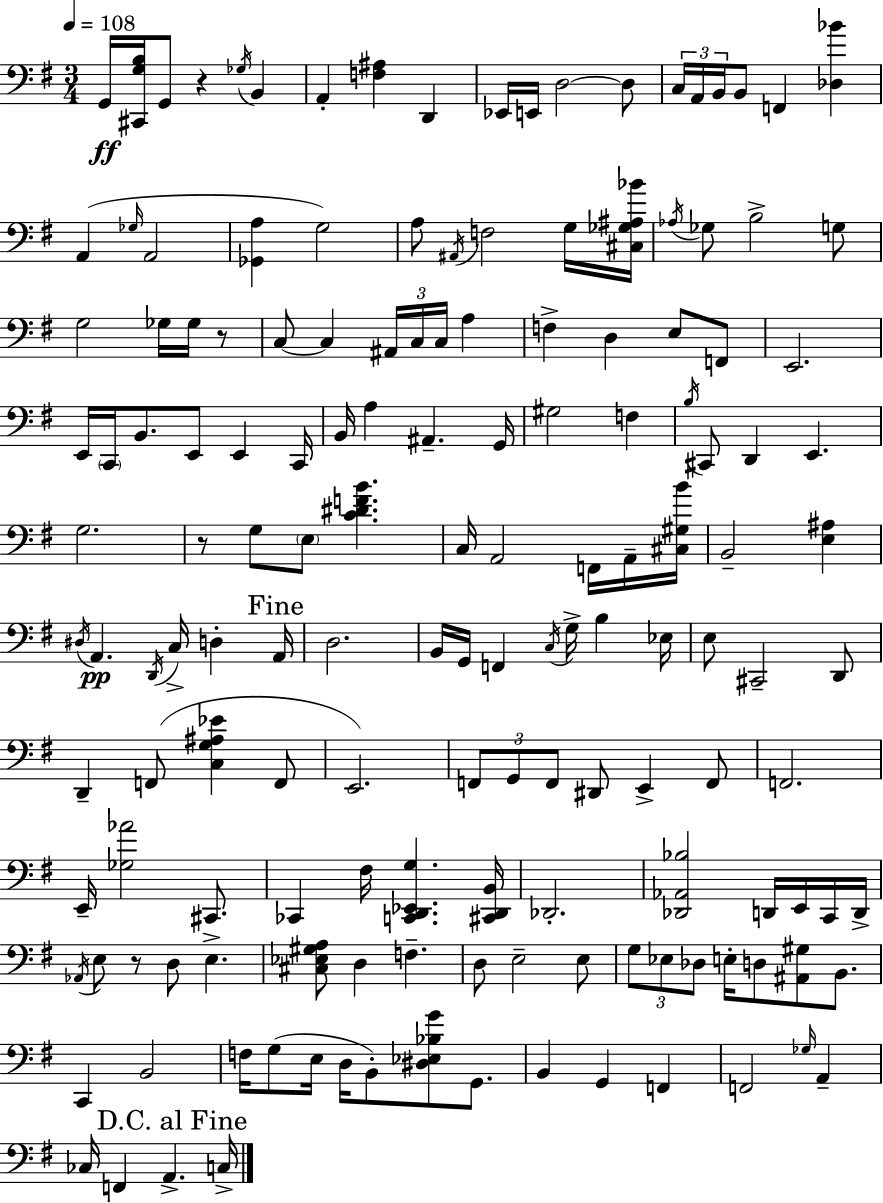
{
  \clef bass
  \numericTimeSignature
  \time 3/4
  \key e \minor
  \tempo 4 = 108
  g,16\ff <cis, g b>16 g,8 r4 \acciaccatura { ges16 } b,4 | a,4-. <f ais>4 d,4 | ees,16 e,16 d2~ d8 | \tuplet 3/2 { c16 a,16 b,16 } b,8 f,4 <des bes'>4 | \break a,4( \grace { ges16 } a,2 | <ges, a>4 g2) | a8 \acciaccatura { ais,16 } f2 g16 <cis ges ais bes'>16 | \acciaccatura { aes16 } ges8 b2-> g8 | \break g2 ges16 ges16 r8 | c8~ c4 \tuplet 3/2 { ais,16 c16 c16 } a4 | f4-> d4 e8 f,8 | e,2. | \break e,16 \parenthesize c,16 b,8. e,8 e,4 c,16 | b,16 a4 ais,4.-- g,16 | gis2 f4 | \acciaccatura { b16 } cis,8 d,4 e,4. | \break g2. | r8 g8 \parenthesize e8 <c' dis' f' b'>4. | c16 a,2 f,16 a,16-- <cis gis b'>16 | b,2-- <e ais>4 | \break \acciaccatura { dis16 } a,4.\pp \acciaccatura { d,16 } c16-> d4-. a,16 | \once \override Score.RehearsalMark.break-visibility = #begin-of-line-invisible \once \override Score.RehearsalMark.self-alignment-X = #RIGHT \mark "Fine" d2. | b,16 g,16 f,4 \acciaccatura { c16 } g16-> b4 ees16 | e8 cis,2-- d,8 | \break d,4-- f,8( <c g ais ees'>4 f,8 | e,2.) | \tuplet 3/2 { f,8 g,8 f,8 } dis,8 e,4-> f,8 | f,2. | \break e,16-- <ges aes'>2 cis,8. | ces,4 fis16 <c, d, ees, g>4. <cis, d, b,>16 | des,2.-. | <des, aes, bes>2 d,16 e,16 c,16 d,16-> | \break \acciaccatura { aes,16 } e8 r8 d8 e4.-> | <cis ees gis a>8 d4 f4.-- | d8 e2-- e8 | \tuplet 3/2 { g8 ees8 des8 } e16-. d8 <ais, gis>8 b,8. | \break c,4 b,2 | f16 g8( e16 d16 b,8-.) <dis ees bes g'>8 g,8. | b,4 g,4 f,4 | f,2 \grace { ges16 } a,4-- | \break ces16 f,4 a,4.-> c16-> | \once \override Score.RehearsalMark.break-visibility = #begin-of-line-invisible \once \override Score.RehearsalMark.self-alignment-X = #RIGHT \mark "D.C. al Fine" \bar "|."
}